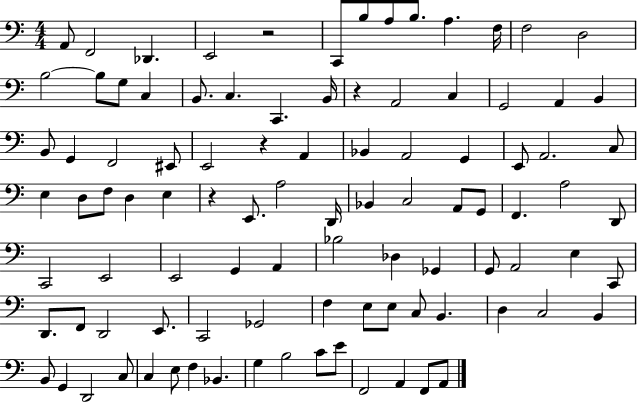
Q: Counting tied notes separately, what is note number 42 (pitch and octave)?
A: E3